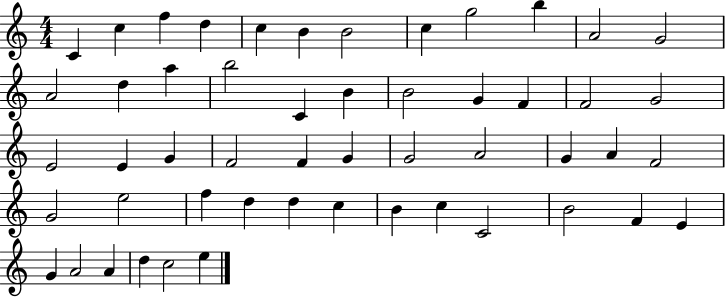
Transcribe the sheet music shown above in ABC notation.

X:1
T:
M:4/4
L:1/8
K:C
C2 c2 f2 d2 | c2 B2 B4 | c2 g4 b2 | A4 G4 |
A4 d2 a2 | b4 C2 B2 | B4 G2 F2 | F4 G4 |
E4 E2 G2 | F4 F2 G2 | G4 A4 | G2 A2 F4 |
G4 e4 | f2 d2 d2 c2 | B2 c2 C4 | B4 F2 E2 |
G2 A4 A2 | d2 c4 e2 |]